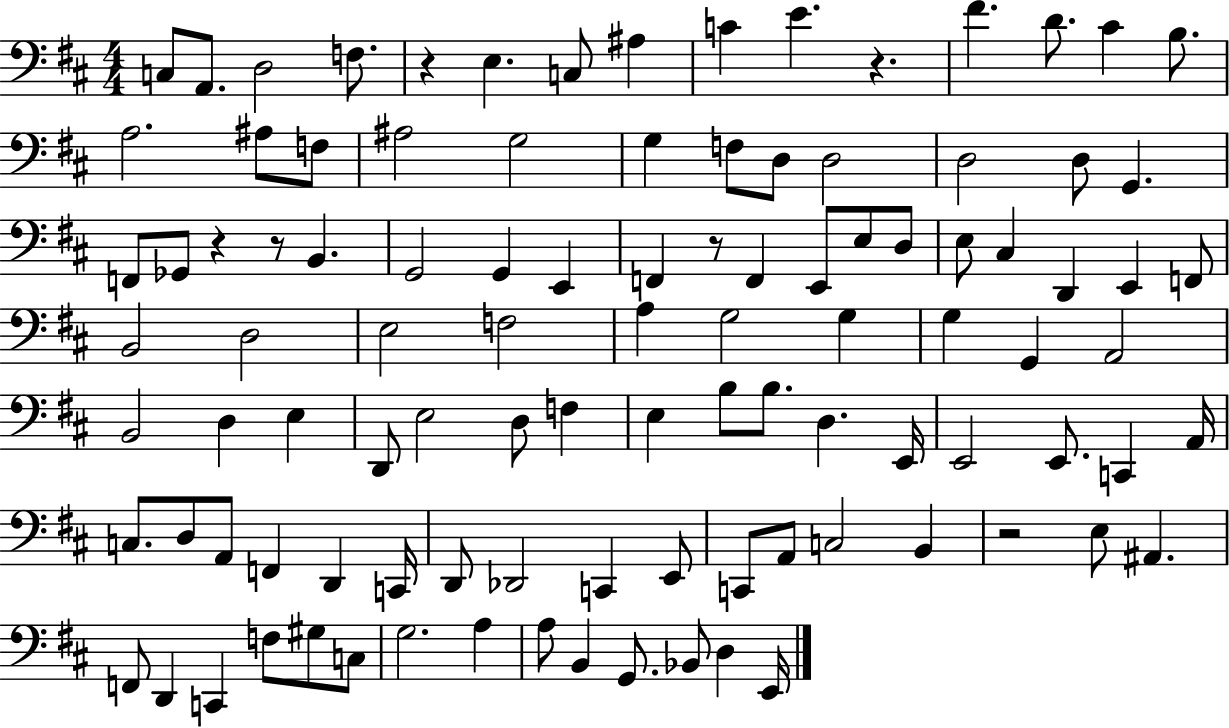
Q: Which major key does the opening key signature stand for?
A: D major